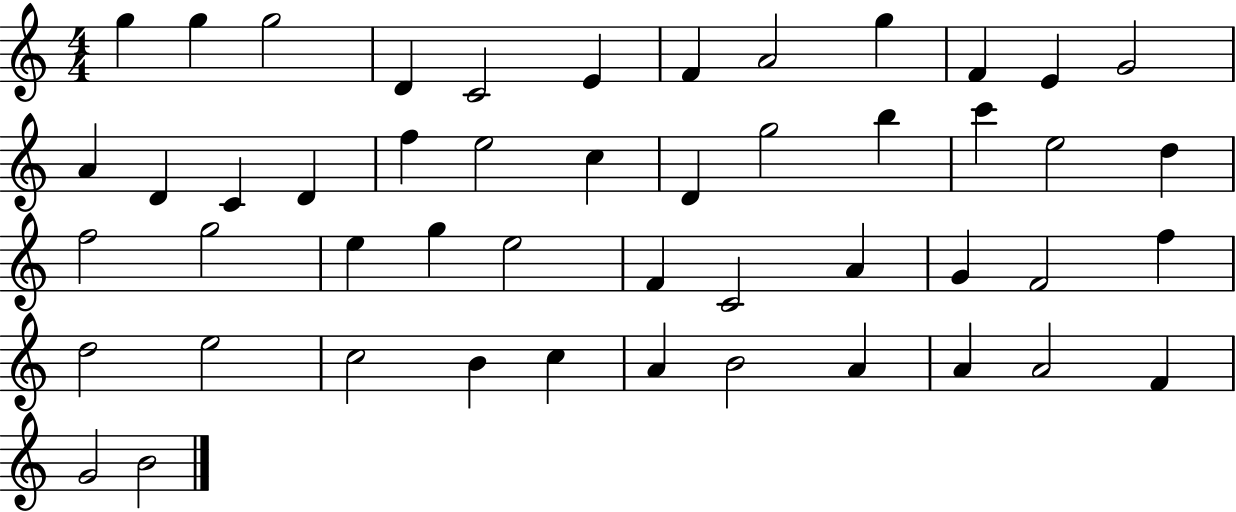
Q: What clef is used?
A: treble